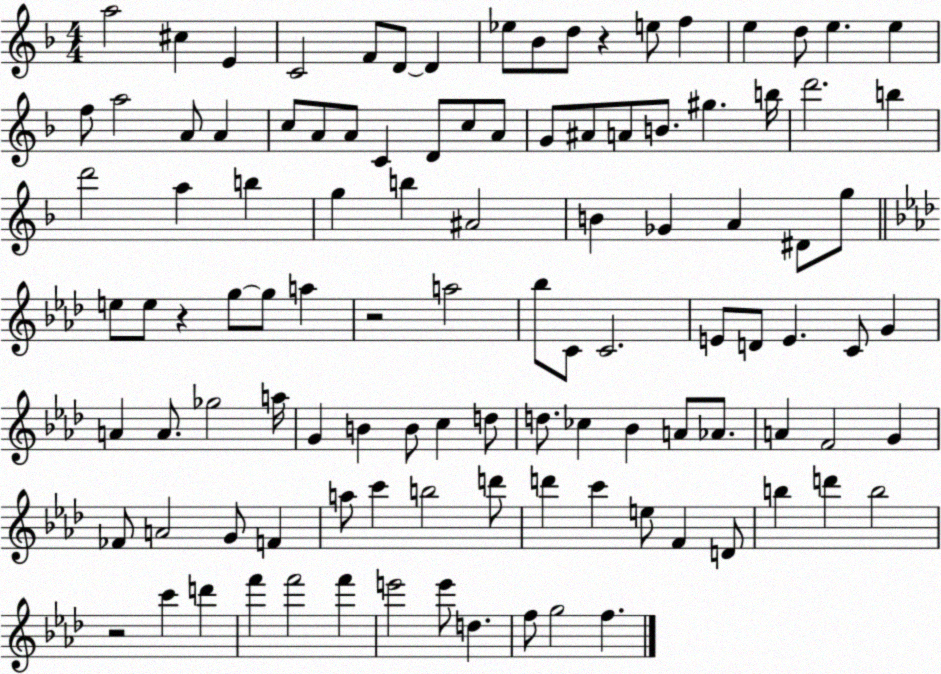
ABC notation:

X:1
T:
M:4/4
L:1/8
K:F
a4 ^c2 E2 | C4 F D- D2 | _e B d z2 =e f2 | e2 d e3 e2 |
f a4 A A2 | c A A C2 D c A | G ^A =A =B3/2 ^g3 =b/2 | d'6 =b2 |
d'4 a2 =b2 | g2 =b2 ^A4 | =B2 _G2 A2 ^D =g ||
K:Fm
=e =e z2 g- g =a2 | z4 =a4 | b C C6 | =E =D =E3 C G2 |
=A2 =A3/2 _g4 =a/2 | G2 =B2 =B c2 =d | =d3/2 _c2 B2 =A _A3/2 | =A2 F4 G2 |
_F =A4 G =F2 | =a c'2 =b4 =d' | =d'2 c'2 =e F2 =D | =b2 =d'2 =b4 |
z4 c'2 =d'2 | f'2 f'4 f'2 | =e'4 =e' =d3 | f g4 f3 |]